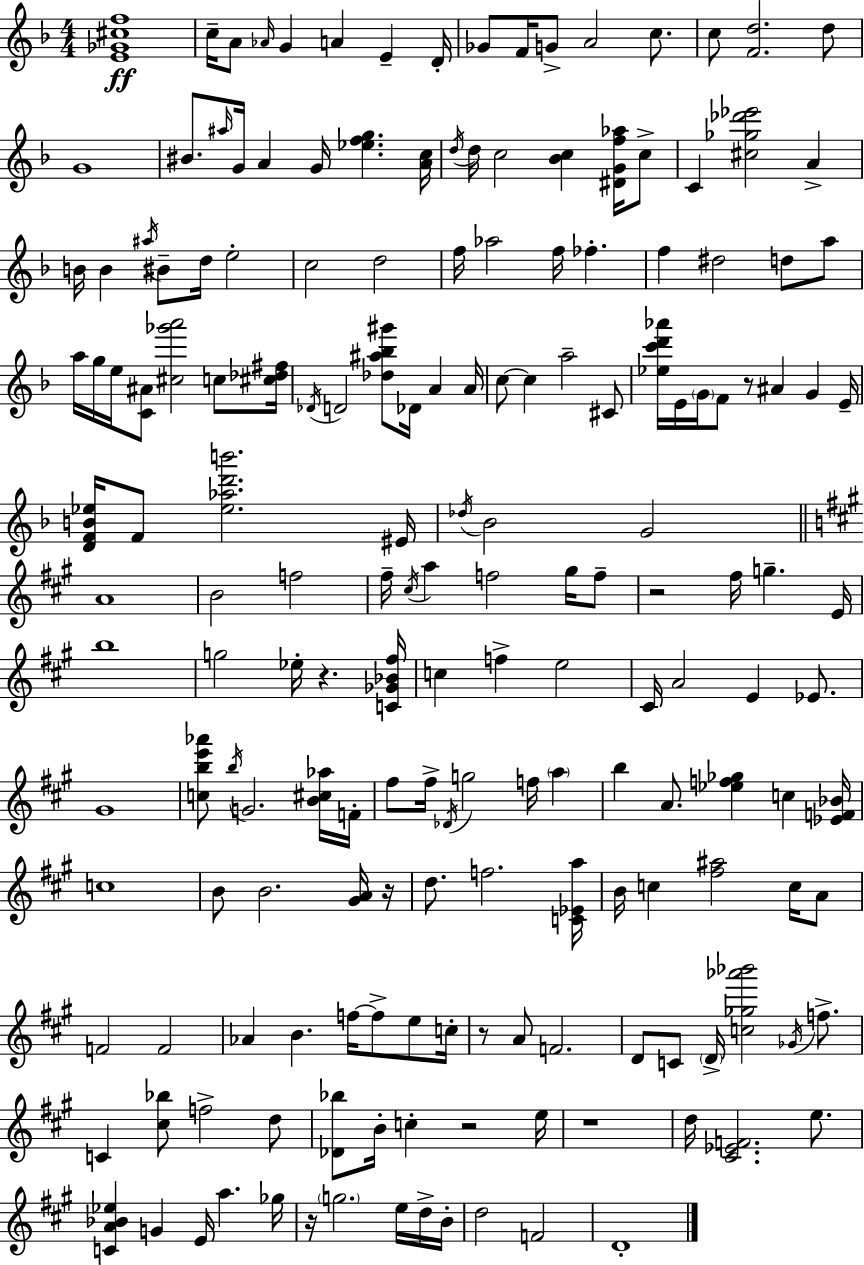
{
  \clef treble
  \numericTimeSignature
  \time 4/4
  \key f \major
  <e' ges' cis'' f''>1\ff | c''16-- a'8 \grace { aes'16 } g'4 a'4 e'4-- d'16-. | ges'8 f'16 g'8-> a'2 c''8. | c''8 <f' d''>2. d''8 | \break g'1 | bis'8. \grace { ais''16 } g'16 a'4 g'16 <ees'' f'' g''>4. <a' c''>16 | \acciaccatura { d''16 } d''16 c''2 <bes' c''>4 <dis' g' f'' aes''>16 c''8-> | c'4 <cis'' ges'' des''' ees'''>2 a'4-> | \break b'16 b'4 \acciaccatura { ais''16 } bis'8-- d''16 e''2-. | c''2 d''2 | f''16 aes''2 f''16 fes''4.-. | f''4 dis''2 d''8 a''8 | \break a''16 g''16 e''16 <c' ais'>8 <cis'' ges''' a'''>2 c''8 <cis'' des'' fis''>16 | \acciaccatura { des'16 } d'2 <des'' ais'' bes'' gis'''>8 des'16 a'4 a'16 | c''8~ c''4 a''2-- cis'8 | <ees'' c''' d''' aes'''>16 e'16 \parenthesize g'16 f'8 r8 ais'4 g'4 e'16-- | \break <d' f' b' ees''>16 f'8 <ees'' aes'' d''' b'''>2. eis'16 | \acciaccatura { des''16 } bes'2 g'2 | \bar "||" \break \key a \major a'1 | b'2 f''2 | fis''16-- \acciaccatura { cis''16 } a''4 f''2 gis''16 f''8-- | r2 fis''16 g''4.-- e'16 | \break b''1 | g''2 ees''16-. r4. <c' ges' bes' fis''>16 | c''4 f''4-> e''2 | cis'16 a'2 e'4 ees'8. | \break gis'1 | <c'' b'' e''' aes'''>8 \acciaccatura { b''16 } g'2. <b' cis'' aes''>16 f'16-. | fis''8 fis''16-> \acciaccatura { des'16 } g''2 f''16 \parenthesize a''4 | b''4 a'8. <ees'' f'' ges''>4 c''4 <ees' f' bes'>16 | \break c''1 | b'8 b'2. <gis' a'>16 r16 | d''8. f''2. <c' ees' a''>16 | b'16 c''4 <fis'' ais''>2 c''16 a'8 | \break f'2 f'2 | aes'4 b'4. f''16~ f''8-> e''8 c''16-. | r8 a'8 f'2. | d'8 c'8 \parenthesize d'16-> <c'' ges'' aes''' bes'''>2 \acciaccatura { ges'16 } f''8.-> | \break c'4 <cis'' bes''>8 f''2-> d''8 | <des' bes''>8 b'16-. c''4-. r2 e''16 | r1 | d''16 <cis' ees' f'>2. e''8. | \break <c' a' bes' ees''>4 g'4 e'16 a''4. ges''16 | r16 \parenthesize g''2. e''16 d''16-> b'16-. | d''2 f'2 | d'1-. | \break \bar "|."
}